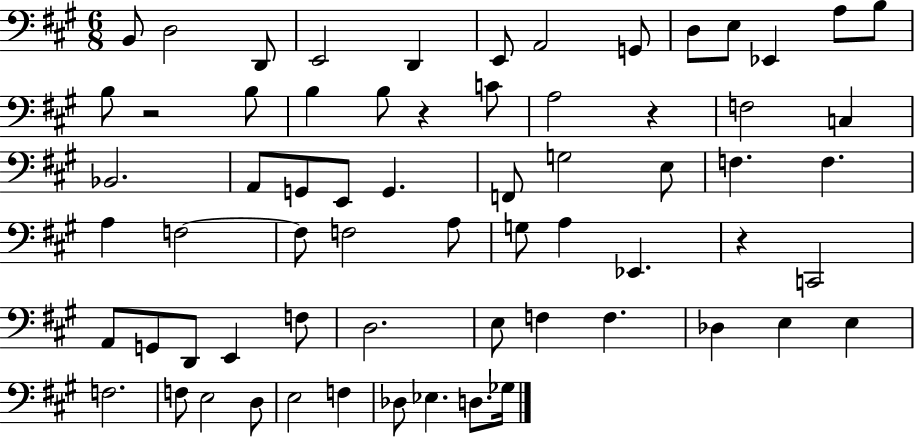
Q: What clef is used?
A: bass